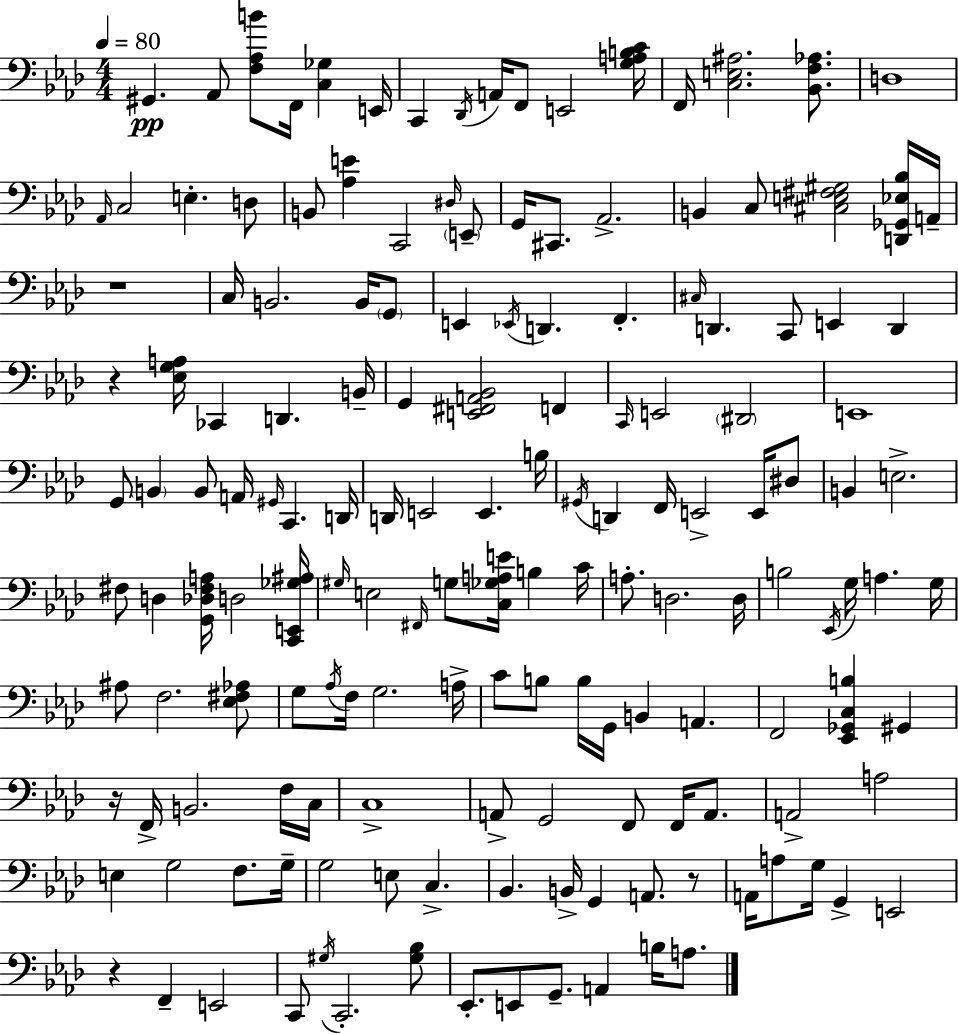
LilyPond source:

{
  \clef bass
  \numericTimeSignature
  \time 4/4
  \key aes \major
  \tempo 4 = 80
  gis,4.\pp aes,8 <f aes b'>8 f,16 <c ges>4 e,16 | c,4 \acciaccatura { des,16 } a,16 f,8 e,2 <g a b c'>16 | f,16 <c e ais>2. <bes, f aes>8. | d1 | \break \grace { aes,16 } c2 e4.-. d8 | b,8 <aes e'>4 c,2 \grace { dis16 } \parenthesize e,8-- | g,16 cis,8. aes,2.-> | b,4 c8 <cis e fis gis>2 <d, ges, ees bes>16 a,16-- | \break r1 | c16 b,2. b,16 \parenthesize g,8 | e,4 \acciaccatura { ees,16 } d,4. f,4.-. | \grace { cis16 } d,4. c,8 e,4 d,4 | \break r4 <ees g a>16 ces,4 d,4. b,16-- | g,4 <e, fis, a, bes,>2 f,4 | \grace { c,16 } e,2 \parenthesize dis,2 | e,1 | \break g,8 \parenthesize b,4 b,8 a,16 \grace { gis,16 } c,4. d,16 | d,16 e,2 e,4. b16 | \acciaccatura { gis,16 } d,4 f,16 e,2-> e,16 dis8 | b,4 e2.-> | \break fis8 d4 <g, des fis a>16 d2 <c, e, ges ais>16 | \grace { gis16 } e2 \grace { fis,16 } g8 <c ges a e'>16 b4 c'16 | a8.-. d2. d16 | b2 \acciaccatura { ees,16 } g16 a4. g16 | \break ais8 f2. <ees fis aes>8 | g8 \acciaccatura { aes16 } f16 g2. a16-> | c'8 b8 b16 g,16 b,4 a,4. | f,2 <ees, ges, c b>4 gis,4 | \break r16 f,16-> b,2. f16 c16 | c1-> | a,8-> g,2 f,8 f,16 a,8. | a,2-> a2 | \break e4 g2 f8. g16-- | g2 e8 c4.-> | bes,4. b,16-> g,4 a,8. r8 | a,16 a8 g16 g,4-> e,2 | \break r4 f,4-- e,2 | c,8 \acciaccatura { gis16 } c,2.-. <gis bes>8 | ees,8.-. e,8 g,8.-- a,4 b16 a8. | \bar "|."
}